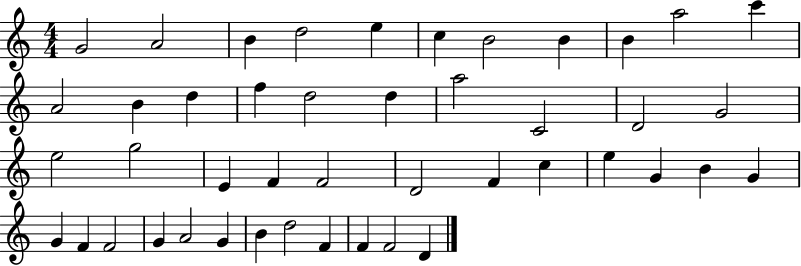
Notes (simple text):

G4/h A4/h B4/q D5/h E5/q C5/q B4/h B4/q B4/q A5/h C6/q A4/h B4/q D5/q F5/q D5/h D5/q A5/h C4/h D4/h G4/h E5/h G5/h E4/q F4/q F4/h D4/h F4/q C5/q E5/q G4/q B4/q G4/q G4/q F4/q F4/h G4/q A4/h G4/q B4/q D5/h F4/q F4/q F4/h D4/q